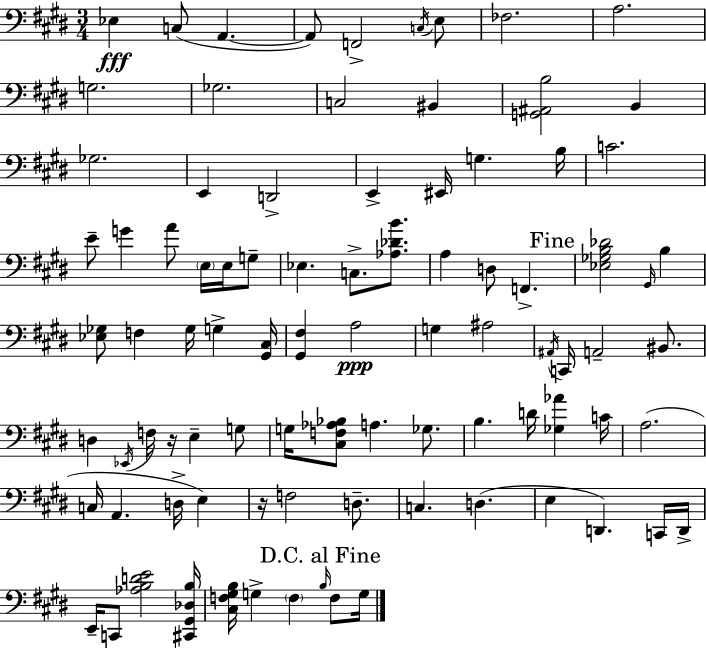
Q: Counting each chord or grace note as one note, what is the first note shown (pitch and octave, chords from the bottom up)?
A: Eb3